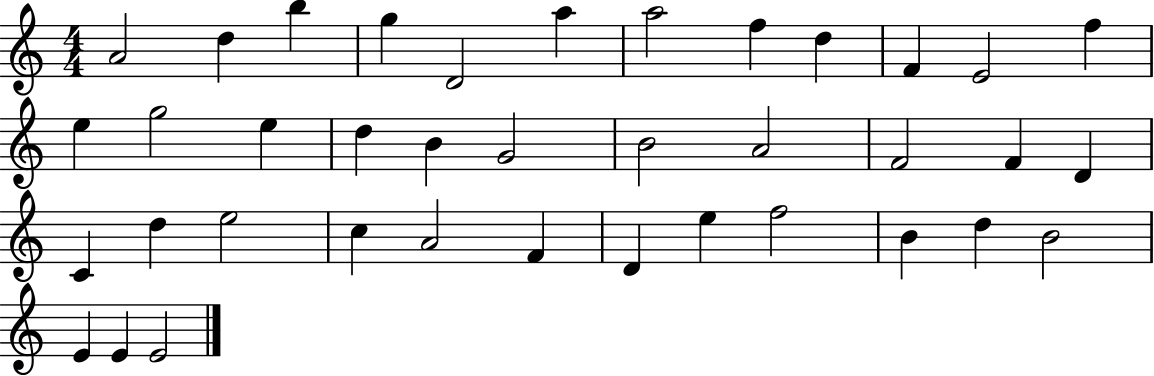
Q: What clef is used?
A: treble